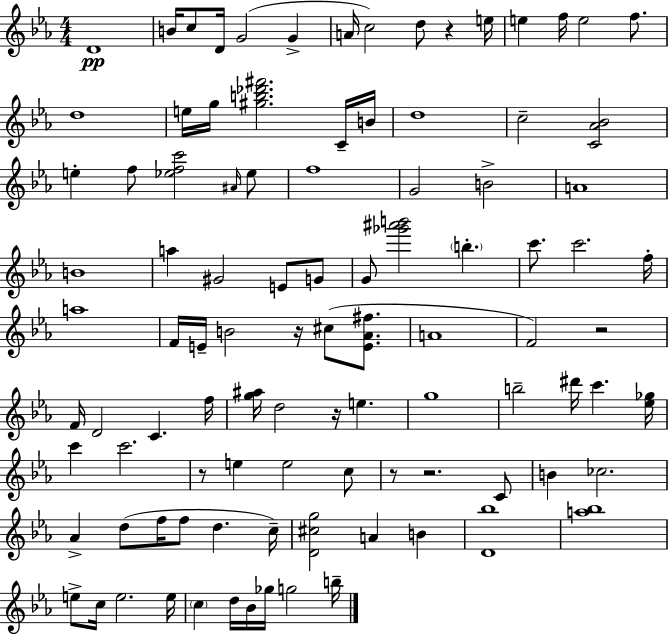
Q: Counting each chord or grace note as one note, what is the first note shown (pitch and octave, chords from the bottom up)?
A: D4